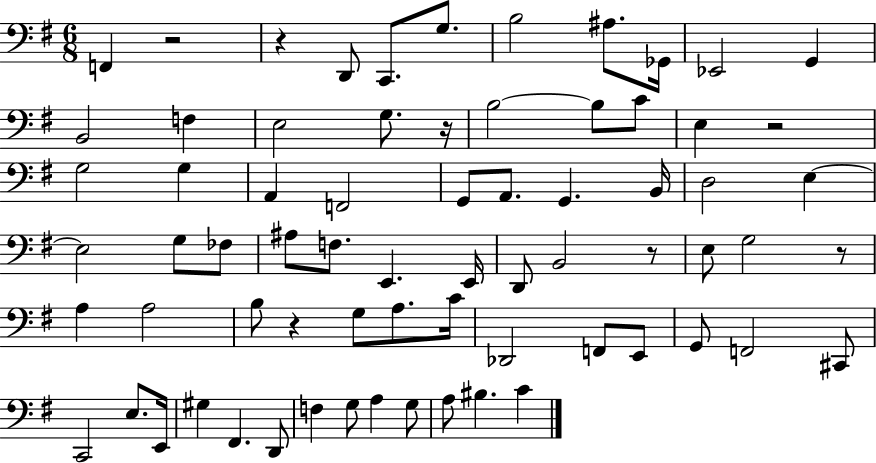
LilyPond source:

{
  \clef bass
  \numericTimeSignature
  \time 6/8
  \key g \major
  f,4 r2 | r4 d,8 c,8. g8. | b2 ais8. ges,16 | ees,2 g,4 | \break b,2 f4 | e2 g8. r16 | b2~ b8 c'8 | e4 r2 | \break g2 g4 | a,4 f,2 | g,8 a,8. g,4. b,16 | d2 e4~ | \break e2 g8 fes8 | ais8 f8. e,4. e,16 | d,8 b,2 r8 | e8 g2 r8 | \break a4 a2 | b8 r4 g8 a8. c'16 | des,2 f,8 e,8 | g,8 f,2 cis,8 | \break c,2 e8. e,16 | gis4 fis,4. d,8 | f4 g8 a4 g8 | a8 bis4. c'4 | \break \bar "|."
}